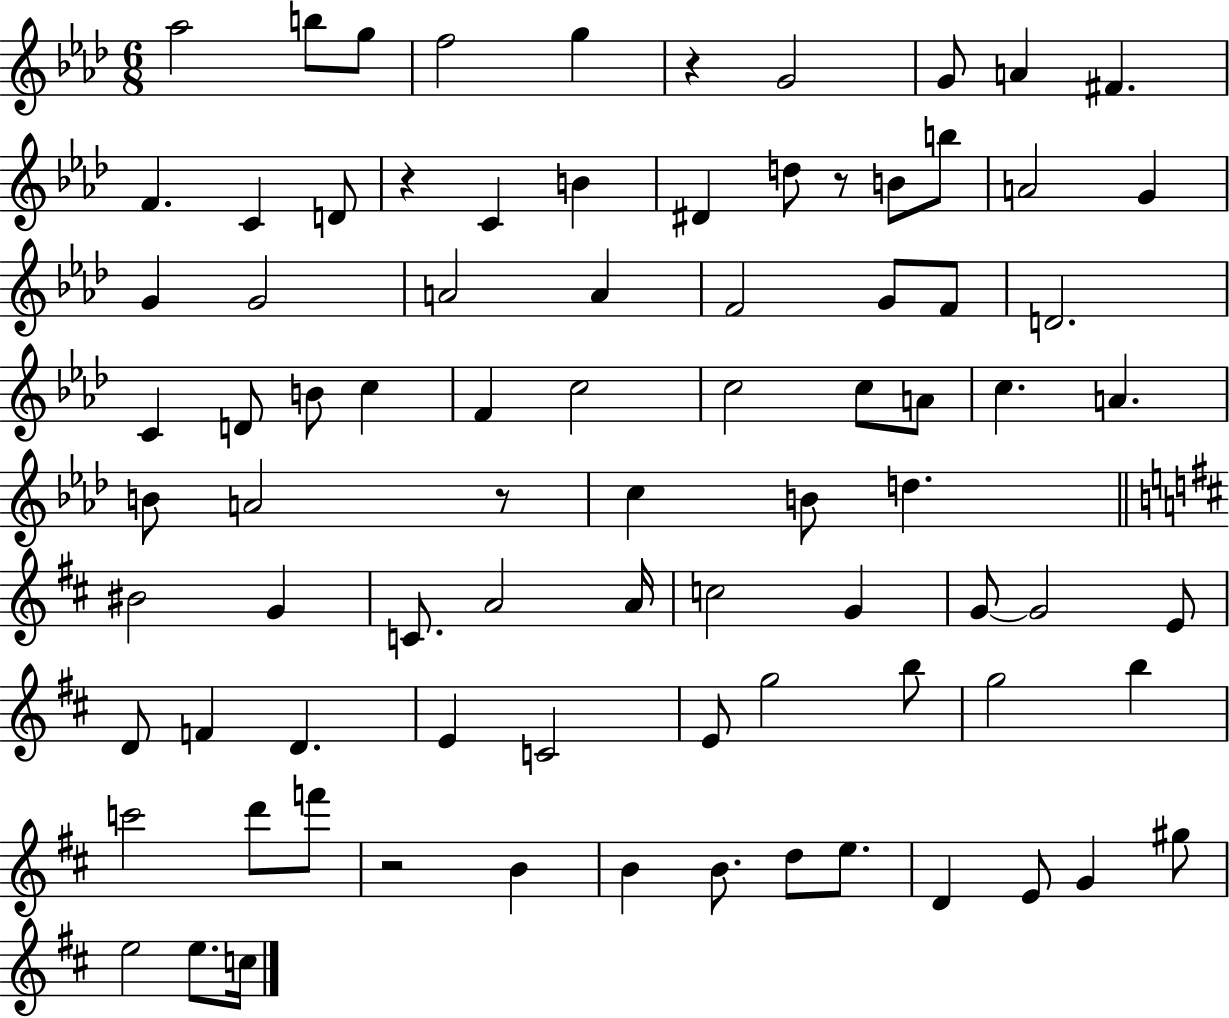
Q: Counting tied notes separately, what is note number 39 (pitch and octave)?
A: A4